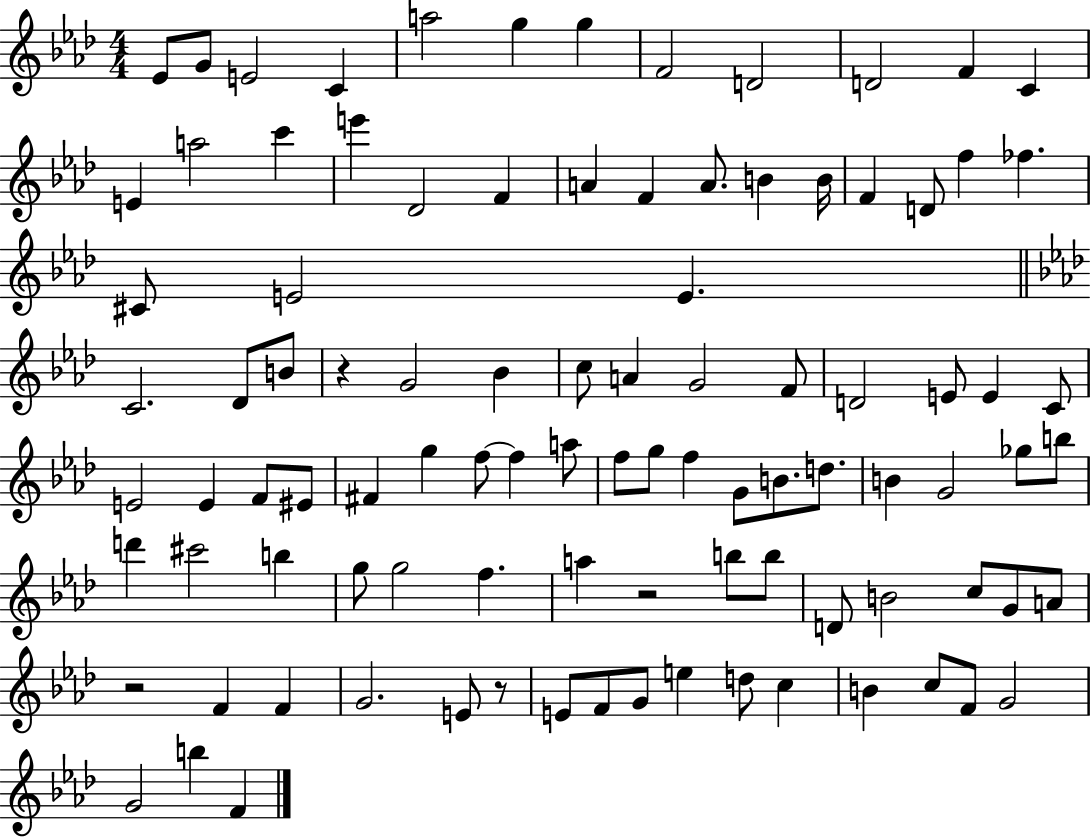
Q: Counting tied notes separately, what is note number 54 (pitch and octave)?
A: G5